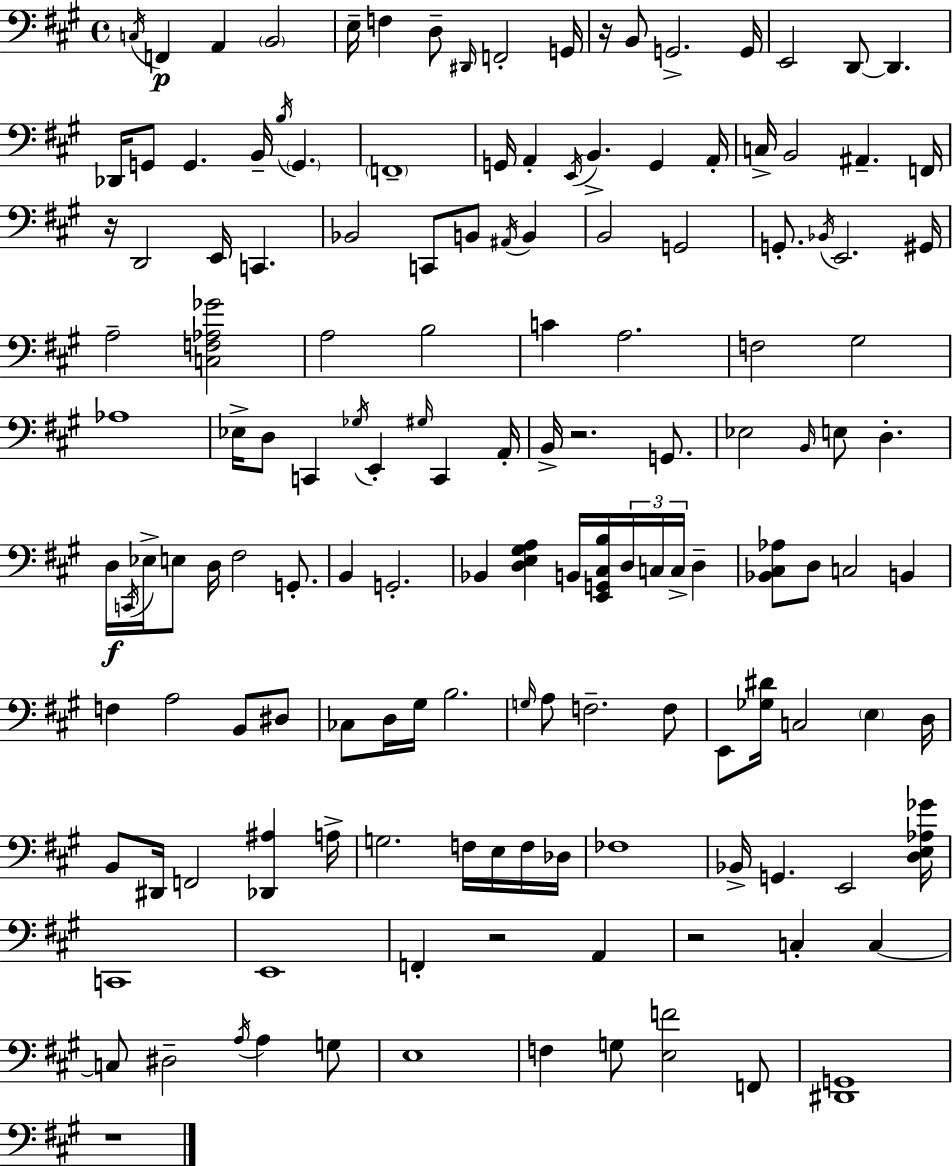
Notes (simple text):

{C3/s} F2/q A2/q B2/h E3/s F3/q D3/e {D#2/s} F2/h G2/s R/s B2/e G2/h. G2/s E2/h D2/e D2/q. Db2/s G2/e G2/q. B2/s {B3/s} G2/q. F2/w G2/s A2/q {E2/s} B2/q. G2/q A2/s C3/s B2/h A#2/q. F2/s R/s D2/h E2/s C2/q. Bb2/h C2/e B2/e {A#2/s} B2/q B2/h G2/h G2/e. {Bb2/s} E2/h. G#2/s A3/h [C3,F3,Ab3,Gb4]/h A3/h B3/h C4/q A3/h. F3/h G#3/h Ab3/w Eb3/s D3/e C2/q {Gb3/s} E2/q {G#3/s} C2/q A2/s B2/s R/h. G2/e. Eb3/h {B2/s} E3/e D3/q. D3/s {C2/s} Eb3/s E3/e D3/s F#3/h G2/e. B2/q G2/h. Bb2/q [D3,E3,G#3,A3]/q B2/s [E2,G2,C#3,B3]/s 3(D3/s C3/s C3/s) D3/q [Bb2,C#3,Ab3]/e D3/e C3/h B2/q F3/q A3/h B2/e D#3/e Cb3/e D3/s G#3/s B3/h. {G3/s} A3/e F3/h. F3/e E2/e [Gb3,D#4]/s C3/h E3/q D3/s B2/e D#2/s F2/h [Db2,A#3]/q A3/s G3/h. F3/s E3/s F3/s Db3/s Fb3/w Bb2/s G2/q. E2/h [D3,E3,Ab3,Gb4]/s C2/w E2/w F2/q R/h A2/q R/h C3/q C3/q C3/e D#3/h {A3/s} A3/q G3/e E3/w F3/q G3/e [E3,F4]/h F2/e [D#2,G2]/w R/w